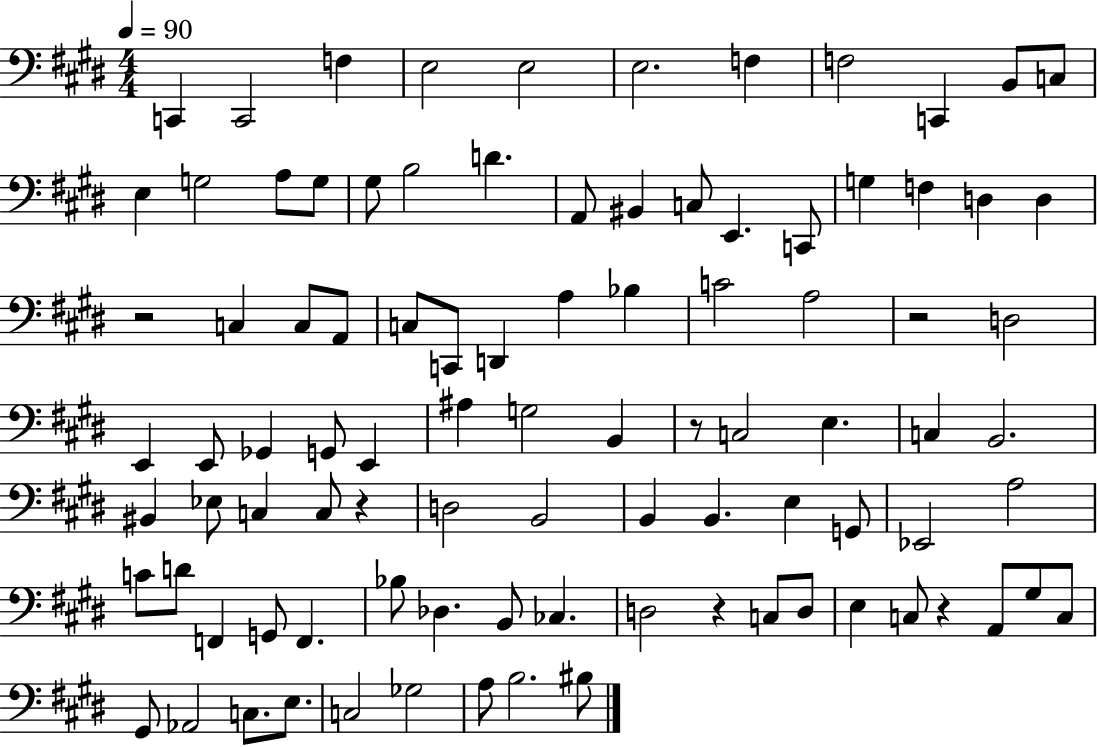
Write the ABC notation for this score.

X:1
T:
M:4/4
L:1/8
Q:1/4=90
K:E clef=bass
=C,,2 =C,,4 =F,2 | E,4 E,4 | E,6 =F,2 | =F,4 =C,,2 B,, =C, |
E,2 =G,4 A, =G, | G, B,4 =D3 | A,, ^B,,2 =C, E,,3 =C,, | =G,2 =F,2 =D,2 =D,2 |
z4 =C,2 =C, A,, | =C, =C,, =D,,2 A,2 _B,2 | =C4 A,4 | z4 =D,4 |
E,,2 E,, _G,,2 =G,, E,,2 | ^A,2 =G,4 B,,2 | z =C,4 E,3 | =C,2 B,,6 |
^B,,2 _E, =C,2 =C, z2 | =D,4 B,,4 | B,,2 B,,3 E,2 =G,, | _E,,4 A,4 |
=C =D =F,,2 =G,, =F,,3 | _B, _D,3 =B,, _C,3 | =D,4 z2 =C, =D, | E,2 =C, z2 A,, G, =C, |
G,, _A,,4 =C,3/2 E,3/2 | =C,4 _G,4 | A, B,6 ^B, |]